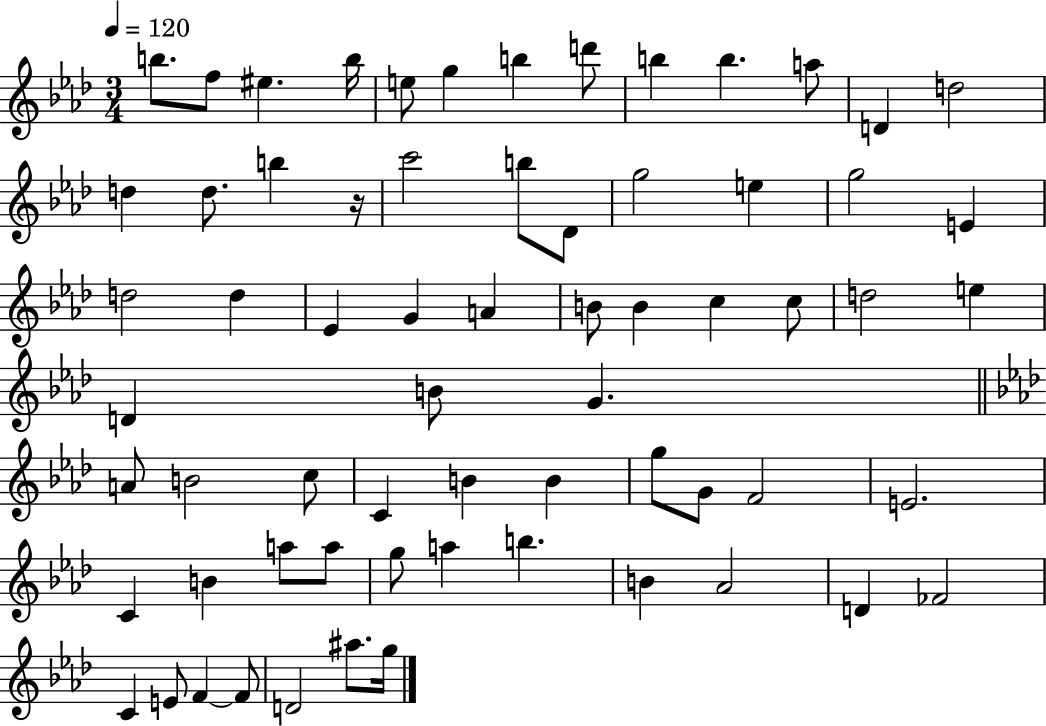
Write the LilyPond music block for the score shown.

{
  \clef treble
  \numericTimeSignature
  \time 3/4
  \key aes \major
  \tempo 4 = 120
  b''8. f''8 eis''4. b''16 | e''8 g''4 b''4 d'''8 | b''4 b''4. a''8 | d'4 d''2 | \break d''4 d''8. b''4 r16 | c'''2 b''8 des'8 | g''2 e''4 | g''2 e'4 | \break d''2 d''4 | ees'4 g'4 a'4 | b'8 b'4 c''4 c''8 | d''2 e''4 | \break d'4 b'8 g'4. | \bar "||" \break \key aes \major a'8 b'2 c''8 | c'4 b'4 b'4 | g''8 g'8 f'2 | e'2. | \break c'4 b'4 a''8 a''8 | g''8 a''4 b''4. | b'4 aes'2 | d'4 fes'2 | \break c'4 e'8 f'4~ f'8 | d'2 ais''8. g''16 | \bar "|."
}